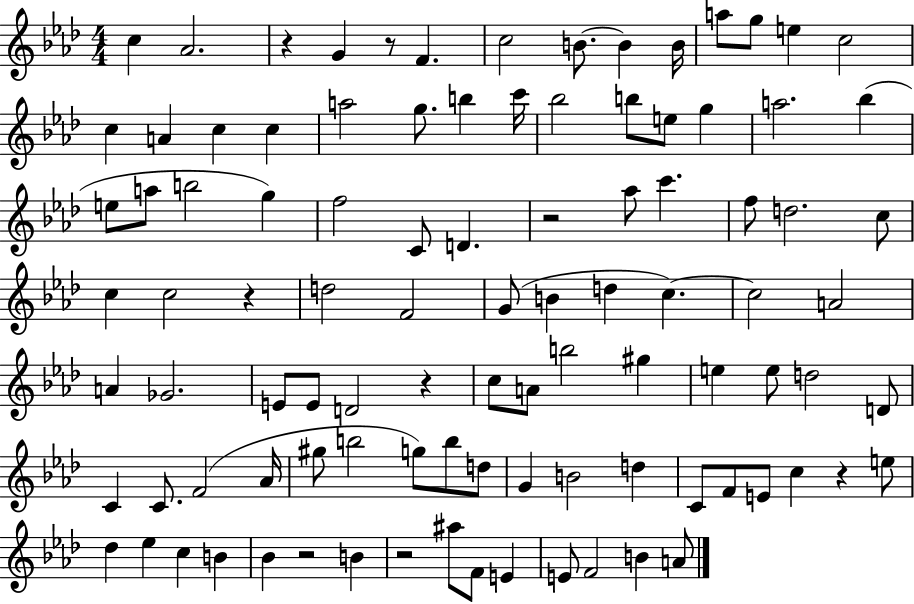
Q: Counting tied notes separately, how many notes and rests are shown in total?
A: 99